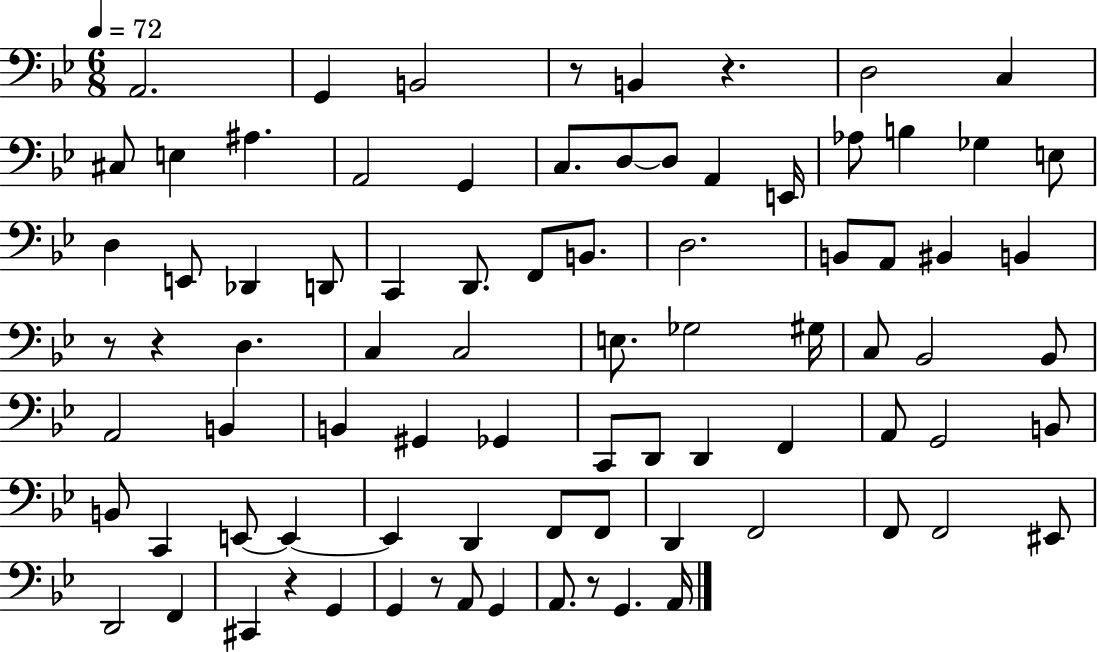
{
  \clef bass
  \numericTimeSignature
  \time 6/8
  \key bes \major
  \tempo 4 = 72
  a,2. | g,4 b,2 | r8 b,4 r4. | d2 c4 | \break cis8 e4 ais4. | a,2 g,4 | c8. d8~ d8 a,4 e,16 | aes8 b4 ges4 e8 | \break d4 e,8 des,4 d,8 | c,4 d,8. f,8 b,8. | d2. | b,8 a,8 bis,4 b,4 | \break r8 r4 d4. | c4 c2 | e8. ges2 gis16 | c8 bes,2 bes,8 | \break a,2 b,4 | b,4 gis,4 ges,4 | c,8 d,8 d,4 f,4 | a,8 g,2 b,8 | \break b,8 c,4 e,8~ e,4~ | e,4 d,4 f,8 f,8 | d,4 f,2 | f,8 f,2 eis,8 | \break d,2 f,4 | cis,4 r4 g,4 | g,4 r8 a,8 g,4 | a,8. r8 g,4. a,16 | \break \bar "|."
}